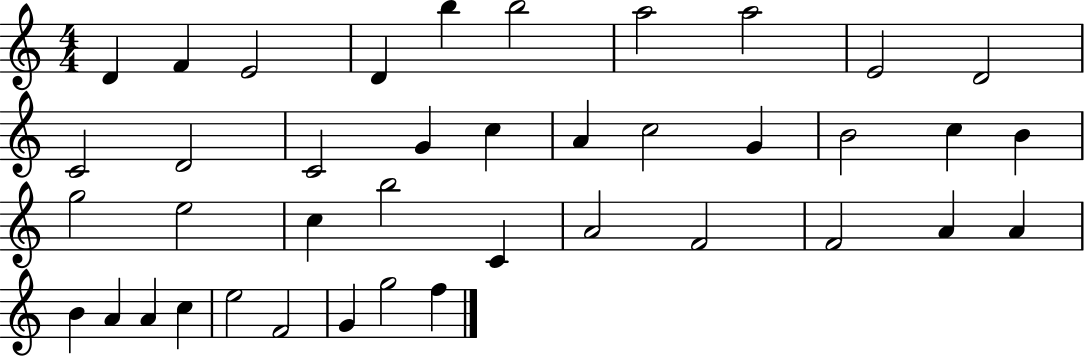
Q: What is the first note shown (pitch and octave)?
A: D4